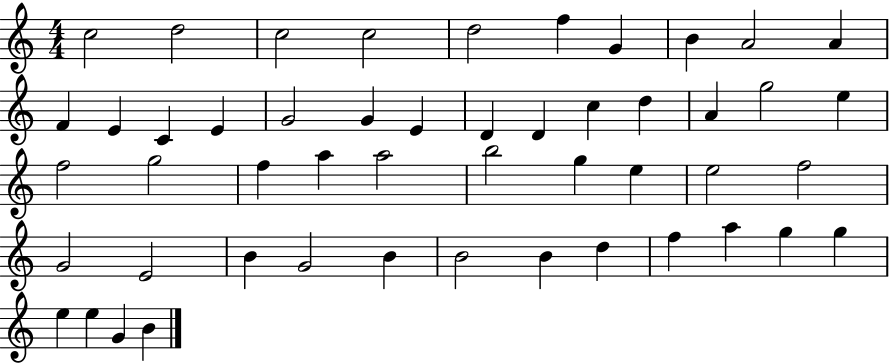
{
  \clef treble
  \numericTimeSignature
  \time 4/4
  \key c \major
  c''2 d''2 | c''2 c''2 | d''2 f''4 g'4 | b'4 a'2 a'4 | \break f'4 e'4 c'4 e'4 | g'2 g'4 e'4 | d'4 d'4 c''4 d''4 | a'4 g''2 e''4 | \break f''2 g''2 | f''4 a''4 a''2 | b''2 g''4 e''4 | e''2 f''2 | \break g'2 e'2 | b'4 g'2 b'4 | b'2 b'4 d''4 | f''4 a''4 g''4 g''4 | \break e''4 e''4 g'4 b'4 | \bar "|."
}